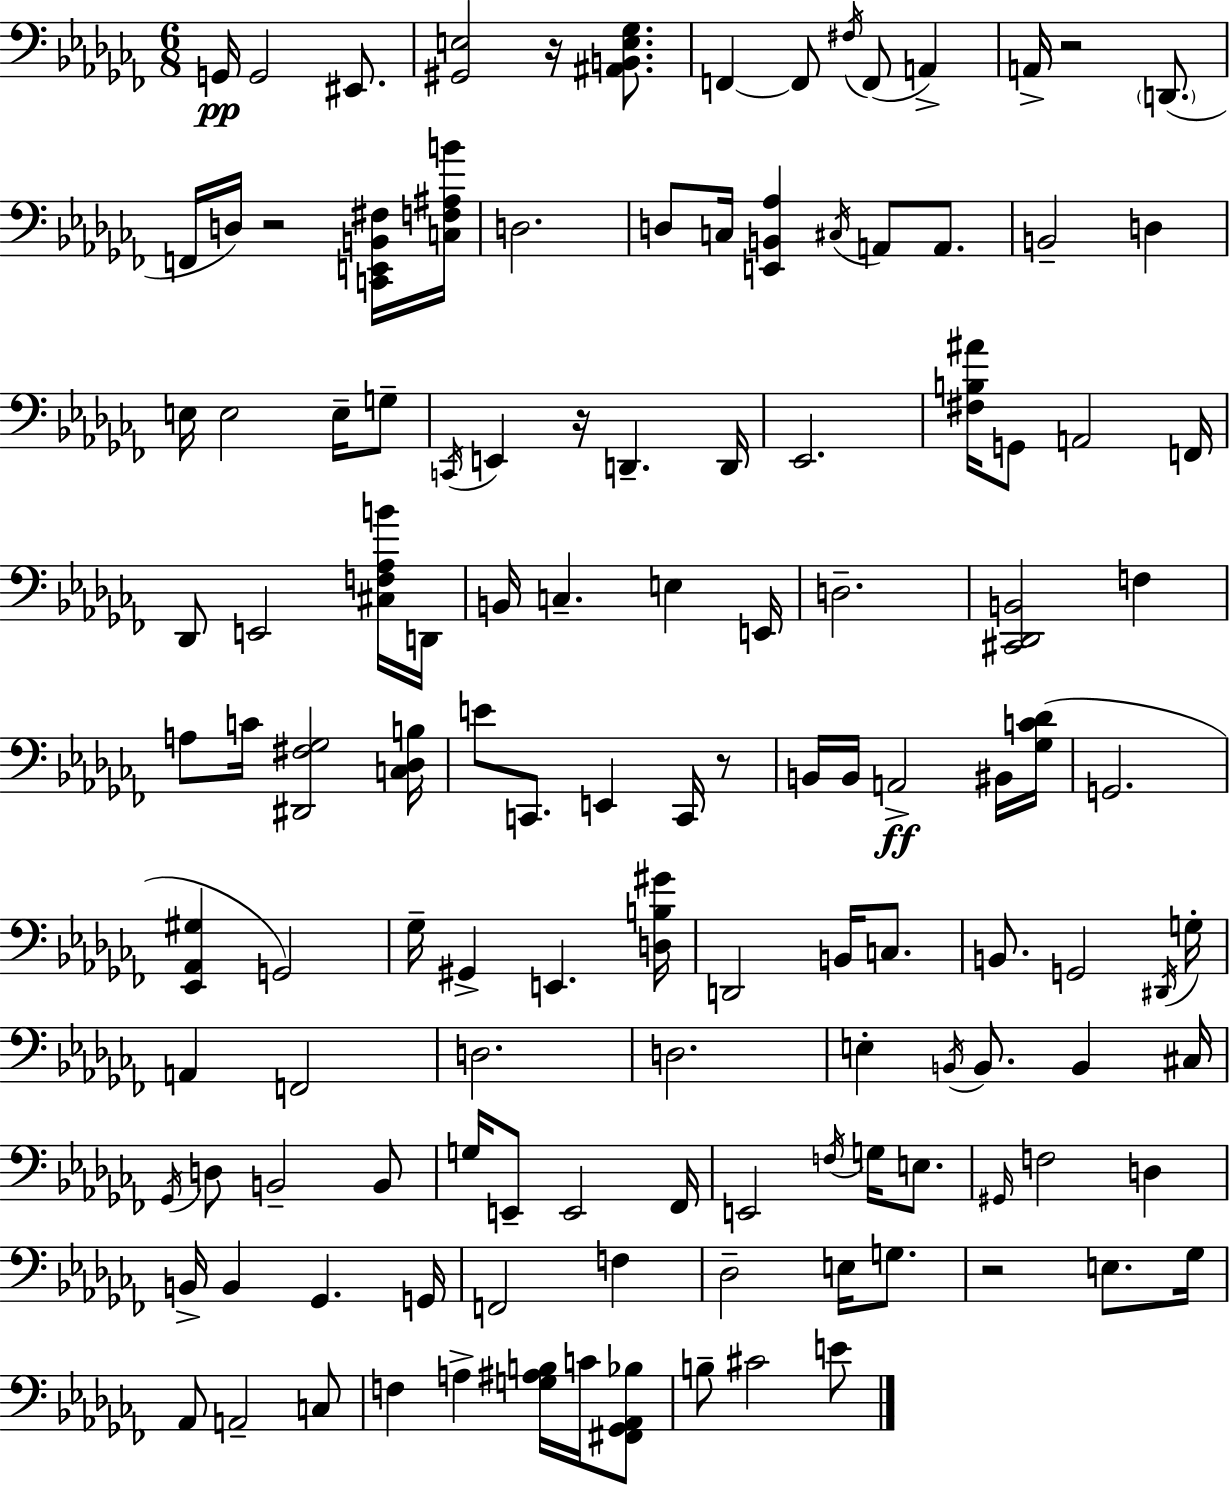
{
  \clef bass
  \numericTimeSignature
  \time 6/8
  \key aes \minor
  g,16\pp g,2 eis,8. | <gis, e>2 r16 <ais, b, e ges>8. | f,4~ f,8 \acciaccatura { fis16 }( f,8 a,4->) | a,16-> r2 \parenthesize d,8.( | \break f,16 d16) r2 <c, e, b, fis>16 <c f ais b'>16 | d2. | d8 c16 <e, b, aes>4 \acciaccatura { cis16 } a,8 a,8. | b,2-- d4 | \break e16 e2 e16-- g8-- | \acciaccatura { c,16 } e,4 r16 d,4.-- d,16 | ees,2. | <fis b ais'>16 g,8 a,2 f,16 | \break des,8 e,2 <cis f aes b'>16 d,16 | b,16 c4.-- e4 e,16 | d2.-- | <cis, des, b,>2 f4 | \break a8 c'16 <dis, fis ges>2 <c des b>16 | e'8 c,8. e,4 c,16 r8 | b,16 b,16 a,2->\ff bis,16 <ges c' des'>16( | g,2. | \break <ees, aes, gis>4 g,2) | ges16-- gis,4-> e,4. <d b gis'>16 | d,2 b,16 c8. | b,8. g,2 \acciaccatura { dis,16 } g16-. | \break a,4 f,2 | d2. | d2. | e4-. \acciaccatura { b,16 } b,8. b,4 cis16 | \break \acciaccatura { ges,16 } d8 b,2-- b,8 | g16 e,8-- e,2 fes,16 | e,2 \acciaccatura { f16 } g16 e8. | \grace { gis,16 } f2 d4 | \break b,16-> b,4 ges,4. g,16 | f,2 f4 | des2-- e16 g8. | r2 e8. ges16 | \break aes,8 a,2-- c8 | f4 a4-> <g ais b>16 c'16 <fis, ges, aes, bes>8 | b8-- cis'2 e'8 | \bar "|."
}